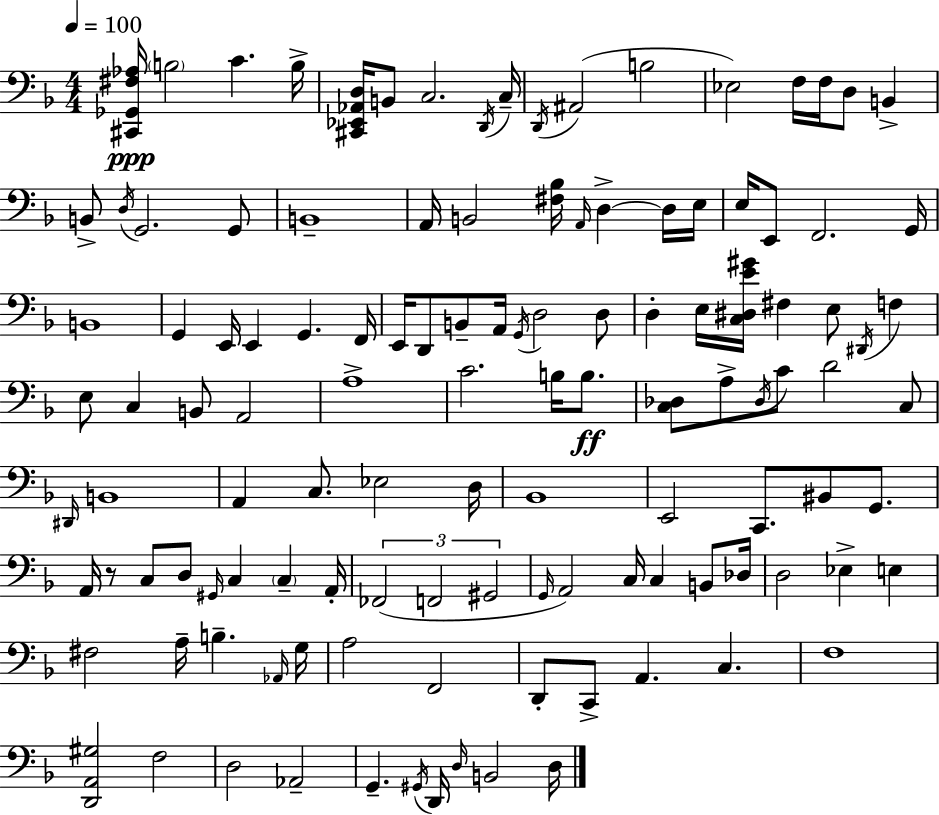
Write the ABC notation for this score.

X:1
T:
M:4/4
L:1/8
Q:1/4=100
K:Dm clef=bass
!ppp![^C,,_G,,^F,_A,]/2 =B,4 =C3 !accent!=B,/2 | [^C,,_E,,_A,,D,]/2 =B,, =C,6 {/D,,/2} !tenuto!=C,/2 | {/D,,/2} (^A,,4 =B,4 | _E,4) F,/2 F,/2 D, !accent!=B,,2 |
!accent!=B,, {/D,/2} G,,6 G,, | !tenuto!=B,,8 | A,,/2 =B,,4 [^F,_B,]/2 {A,,/2} !accent!D,2- D,/2 E,/2 | E,/2 E,, F,,6 G,,/2 |
=B,,8 | G,,2 E,,/2 E,,2 G,,3 F,,/2 | E,,/2 D,, !tenuto!=B,, A,,/2 {/G,,/2} D,4 D, | .D,2 E,/2 [C,^D,E^G]/2 ^F,2 E, {/^D,,/2} =F,2 |
E, C,2 =B,, A,,4 | !accent!A,8 | C6 =B,/2 !ff!=B,3/2 | [C,_D,] !accent!A, {/_D,/2} C =D4 C, |
{^D,,/2} =B,,8 | A,,2 C,3/2 _E,4 D,/2 | B,,8 | E,,4 C,,3/2 ^B,, G,,3/2 |
A,,/2 z C, D, {^G,,/2} C,2 !tenuto!C,2 .A,,/2 | (3(_F,,4 =F,,4 ^G,,4 | {G,,/2} A,,4) C,/2 C,2 =B,, _D,/2 | D,4 !accent!_E,2 =E,2 |
^F,4 !tenuto!A,/2 !tenuto!=B,3 {_A,,/2} G,/2 | A,4 F,,4 | .D,, !accent!C,, A,,3 C,3 | F,8 |
[D,,A,,^G,]4 F,4 | D,4 !tenuto!_A,,4 | !tenuto!G,,3 {/^G,,/2} D,,/2 {D,/2} =B,,4 D,/2 |]